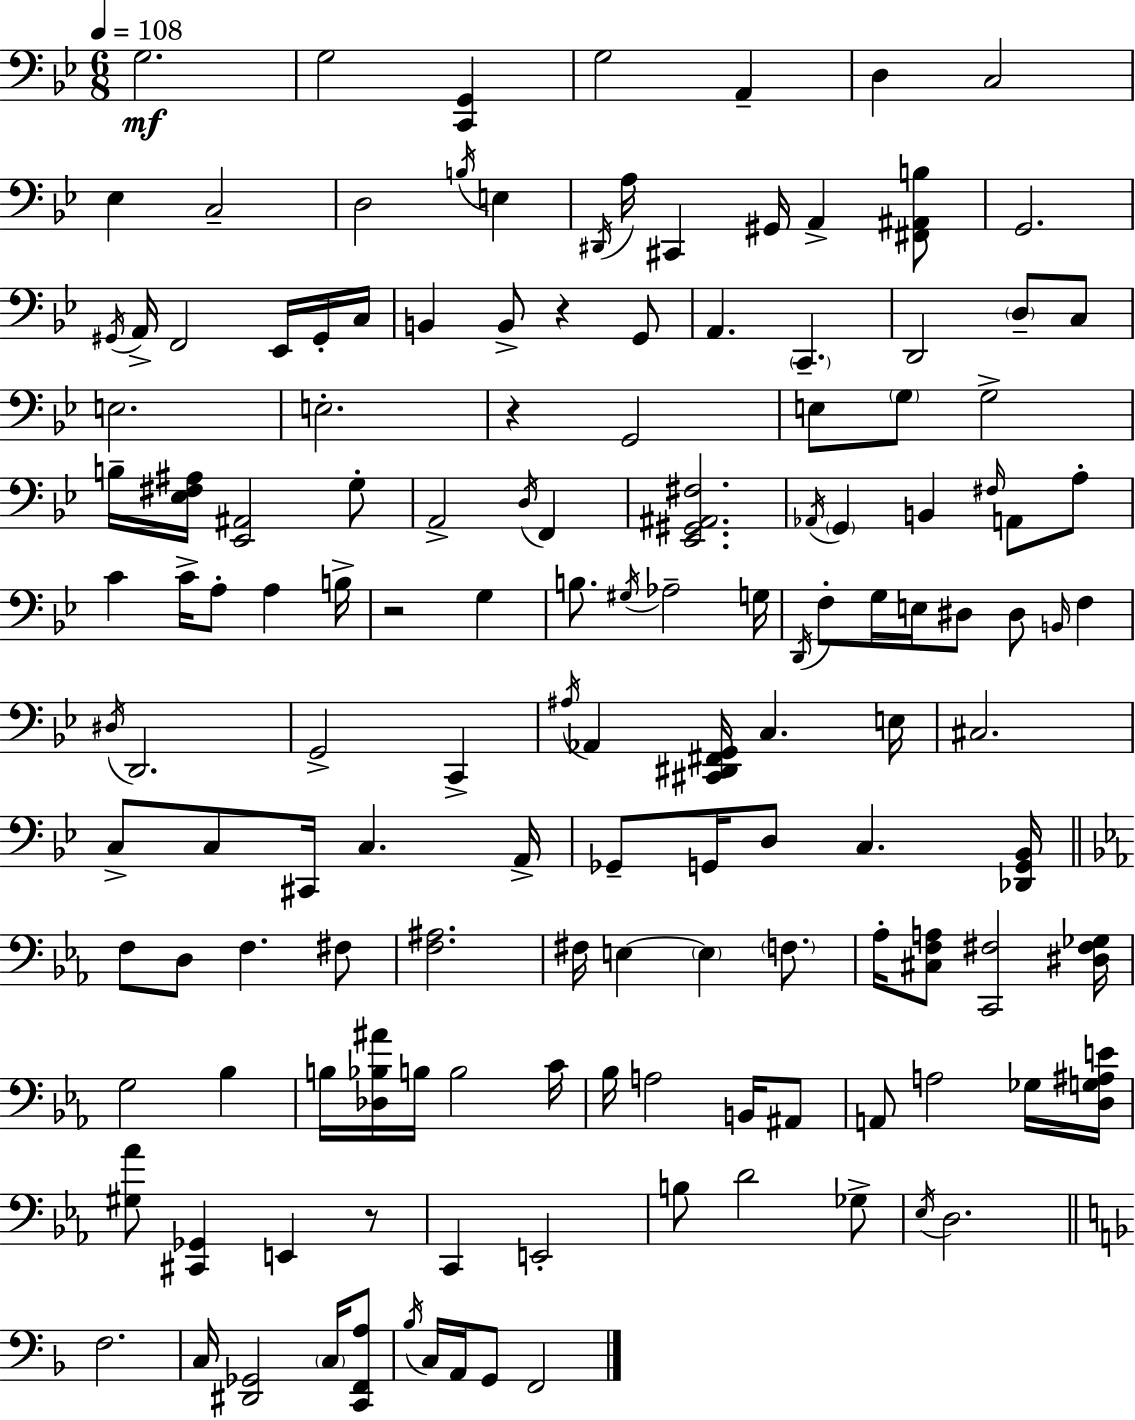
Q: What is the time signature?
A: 6/8